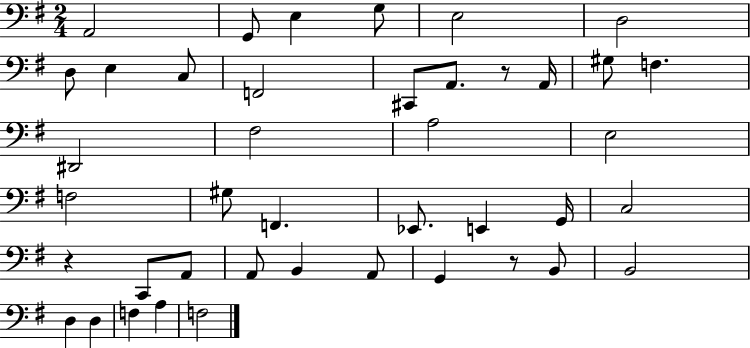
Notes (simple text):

A2/h G2/e E3/q G3/e E3/h D3/h D3/e E3/q C3/e F2/h C#2/e A2/e. R/e A2/s G#3/e F3/q. D#2/h F#3/h A3/h E3/h F3/h G#3/e F2/q. Eb2/e. E2/q G2/s C3/h R/q C2/e A2/e A2/e B2/q A2/e G2/q R/e B2/e B2/h D3/q D3/q F3/q A3/q F3/h